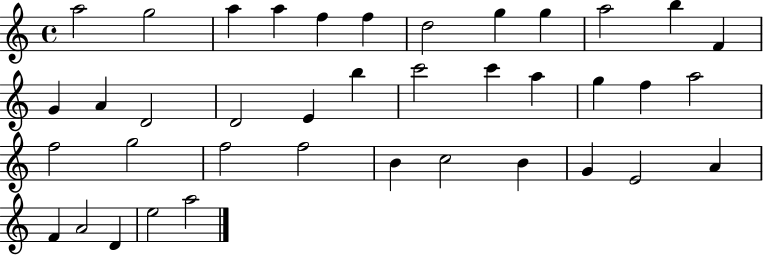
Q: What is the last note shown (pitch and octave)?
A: A5